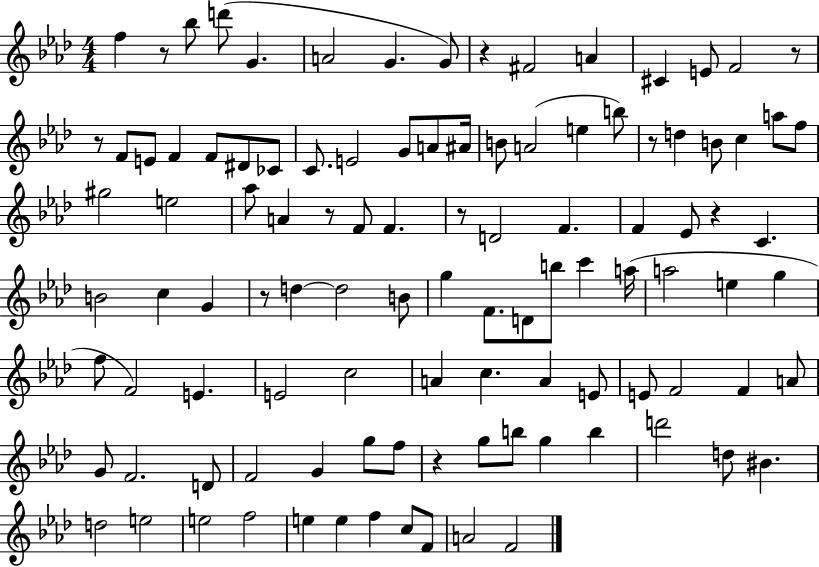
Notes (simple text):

F5/q R/e Bb5/e D6/e G4/q. A4/h G4/q. G4/e R/q F#4/h A4/q C#4/q E4/e F4/h R/e R/e F4/e E4/e F4/q F4/e D#4/e Cb4/e C4/e. E4/h G4/e A4/e A#4/s B4/e A4/h E5/q B5/e R/e D5/q B4/e C5/q A5/e F5/e G#5/h E5/h Ab5/e A4/q R/e F4/e F4/q. R/e D4/h F4/q. F4/q Eb4/e R/q C4/q. B4/h C5/q G4/q R/e D5/q D5/h B4/e G5/q F4/e. D4/e B5/e C6/q A5/s A5/h E5/q G5/q F5/e F4/h E4/q. E4/h C5/h A4/q C5/q. A4/q E4/e E4/e F4/h F4/q A4/e G4/e F4/h. D4/e F4/h G4/q G5/e F5/e R/q G5/e B5/e G5/q B5/q D6/h D5/e B#4/q. D5/h E5/h E5/h F5/h E5/q E5/q F5/q C5/e F4/e A4/h F4/h